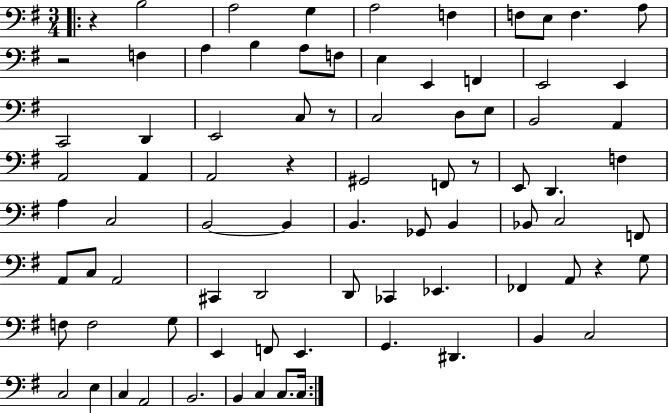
R/q B3/h A3/h G3/q A3/h F3/q F3/e E3/e F3/q. A3/e R/h F3/q A3/q B3/q A3/e F3/e E3/q E2/q F2/q E2/h E2/q C2/h D2/q E2/h C3/e R/e C3/h D3/e E3/e B2/h A2/q A2/h A2/q A2/h R/q G#2/h F2/e R/e E2/e D2/q. F3/q A3/q C3/h B2/h B2/q B2/q. Gb2/e B2/q Bb2/e C3/h F2/e A2/e C3/e A2/h C#2/q D2/h D2/e Cb2/q Eb2/q. Fb2/q A2/e R/q G3/e F3/e F3/h G3/e E2/q F2/e E2/q. G2/q. D#2/q. B2/q C3/h C3/h E3/q C3/q A2/h B2/h. B2/q C3/q C3/e. C3/s